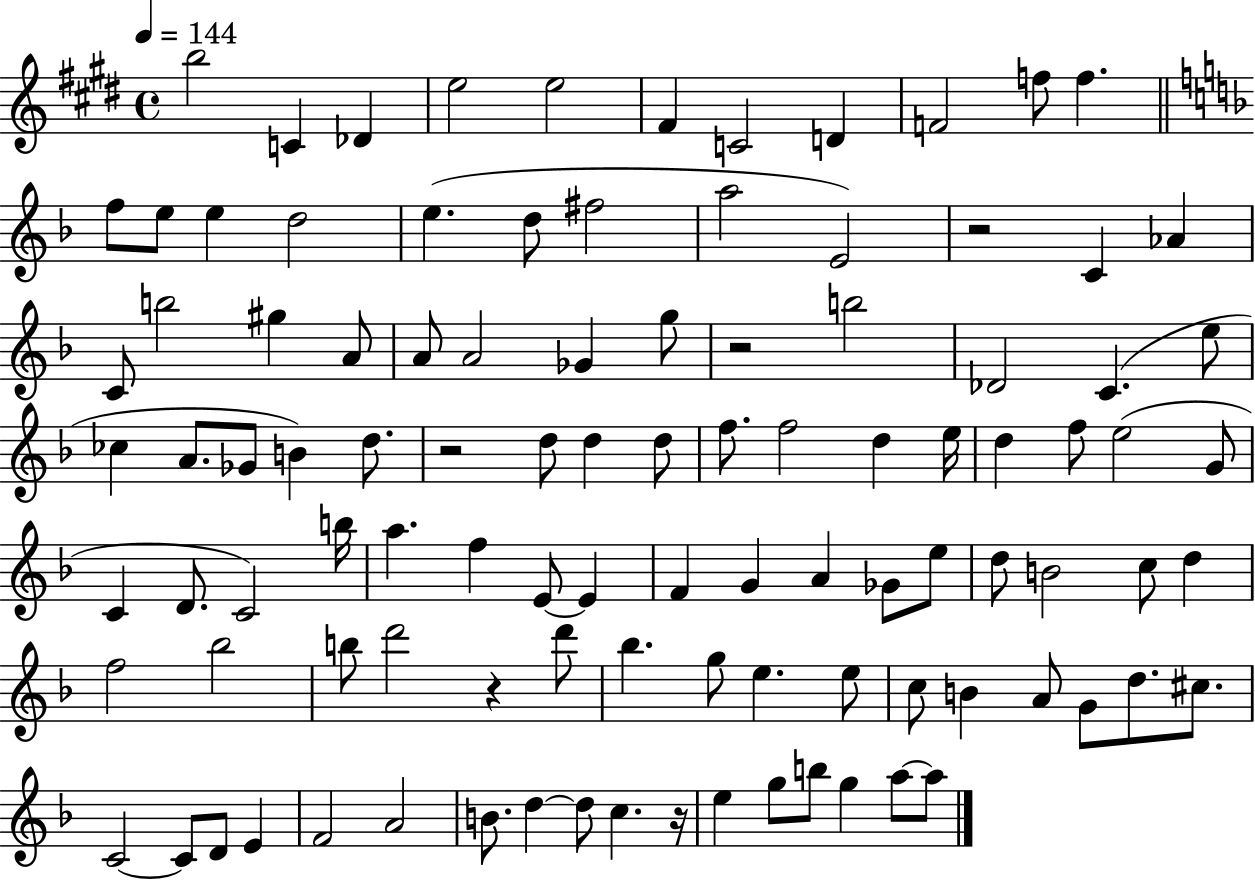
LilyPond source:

{
  \clef treble
  \time 4/4
  \defaultTimeSignature
  \key e \major
  \tempo 4 = 144
  b''2 c'4 des'4 | e''2 e''2 | fis'4 c'2 d'4 | f'2 f''8 f''4. | \break \bar "||" \break \key f \major f''8 e''8 e''4 d''2 | e''4.( d''8 fis''2 | a''2 e'2) | r2 c'4 aes'4 | \break c'8 b''2 gis''4 a'8 | a'8 a'2 ges'4 g''8 | r2 b''2 | des'2 c'4.( e''8 | \break ces''4 a'8. ges'8 b'4) d''8. | r2 d''8 d''4 d''8 | f''8. f''2 d''4 e''16 | d''4 f''8 e''2( g'8 | \break c'4 d'8. c'2) b''16 | a''4. f''4 e'8~ e'4 | f'4 g'4 a'4 ges'8 e''8 | d''8 b'2 c''8 d''4 | \break f''2 bes''2 | b''8 d'''2 r4 d'''8 | bes''4. g''8 e''4. e''8 | c''8 b'4 a'8 g'8 d''8. cis''8. | \break c'2~ c'8 d'8 e'4 | f'2 a'2 | b'8. d''4~ d''8 c''4. r16 | e''4 g''8 b''8 g''4 a''8~ a''8 | \break \bar "|."
}